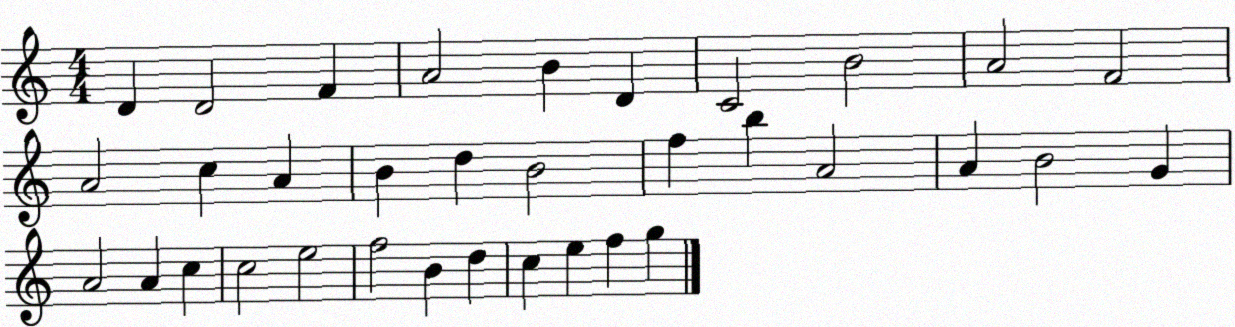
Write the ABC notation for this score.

X:1
T:
M:4/4
L:1/8
K:C
D2 D4 F2 | A4 B2 D2 | C4 B4 | A4 F4 |
A4 c2 A2 | B2 d2 B4 | f2 b2 A4 | A2 B4 G2 |
A4 A2 c2 | c4 e4 | f4 B2 d2 | c2 e2 f2 g2 |]